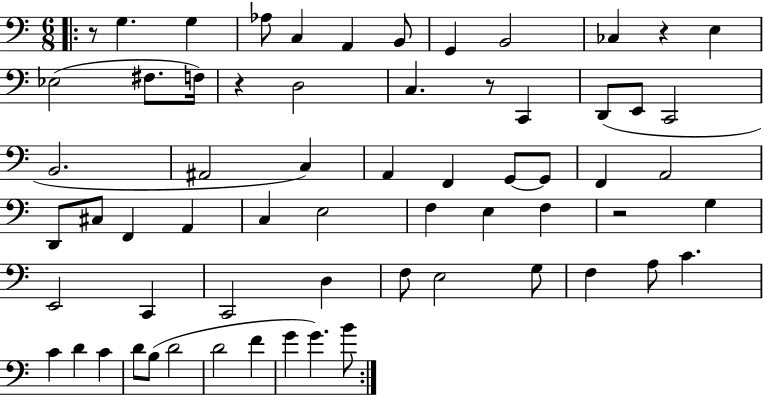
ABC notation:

X:1
T:
M:6/8
L:1/8
K:C clef=bass
|: z G,3 G,2 | _A, C,2 =A,,2 B,, | G,,2 B,,4 | _C,2 z2 E,2 |
(_E,4 ^F,3/2 =F,/2) | z2 D,4 | C,3 z C,,2 | (D,, E,, C,,4 |
B,,6 | ^A,,4 C,2) | A,,2 F,,2 G,,- G,, | F,,2 A,,4 |
D,, ^C, F,,2 A,,2 | C,2 E,4 | F,2 E,2 F,2 | z4 G,2 |
E,,4 C,,2 | C,,4 D,2 | F, E,4 G, | F,2 A, C3 |
C2 D2 C2 | D (B, D4 | D4 F2 | G2 G3) B :|